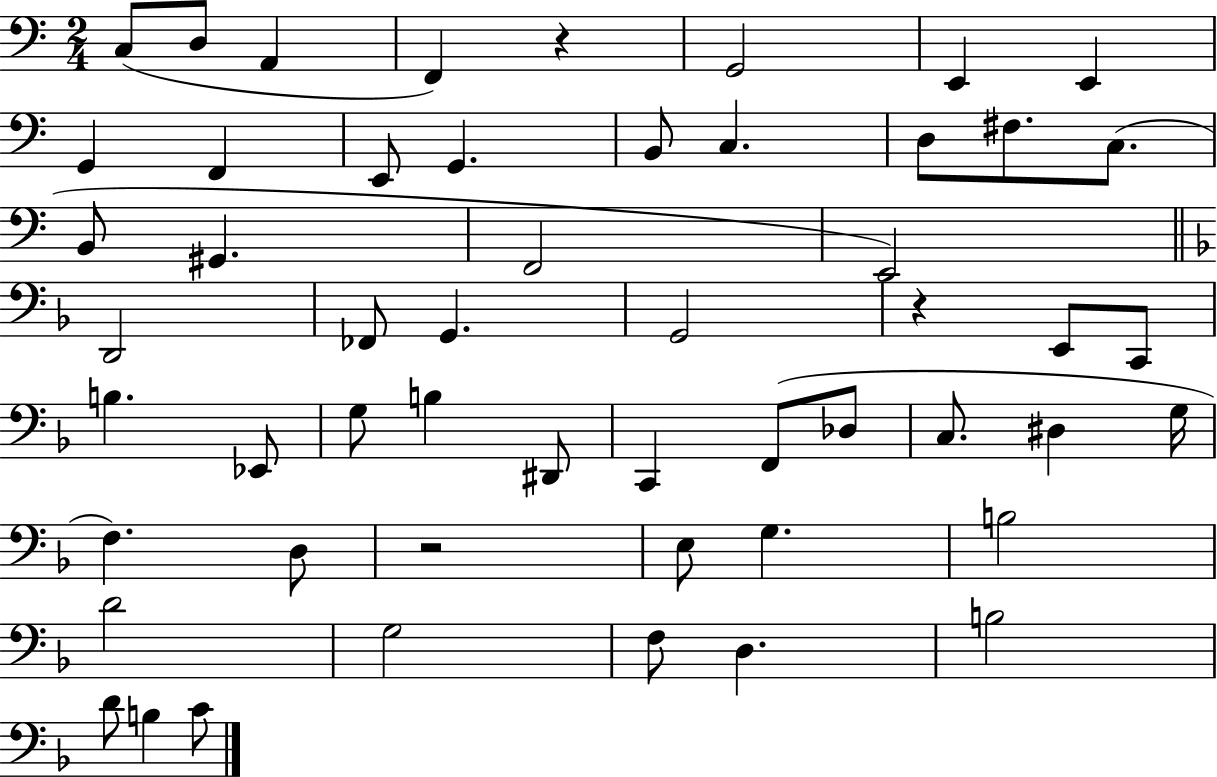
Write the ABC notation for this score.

X:1
T:
M:2/4
L:1/8
K:C clef=bass
(C, D, A,,2 | F,,2) z2 | G,,4 | E,,2 E,,2 |
G,,2 F,,2 | E,, G,,3 | B,, C,3 | D, ^F,3/2 (C,3/2 |
B,, ^G,,3 | F,,4 | E,,4) ||
K:F clef=bass
D,,4 | _F,, G,,3 | G,,4 | z2 E,, C,, |
=B,3 _E,, | G, =B,2 ^D,, | C,,2 (F,, _D, | C,3/2 ^D,2 G,/2 |
F,3) D, | z4 | E, G,3 | =B,4 |
D4 | G,4 | F, D,3 | =B,4 |
D =B,2 C |]